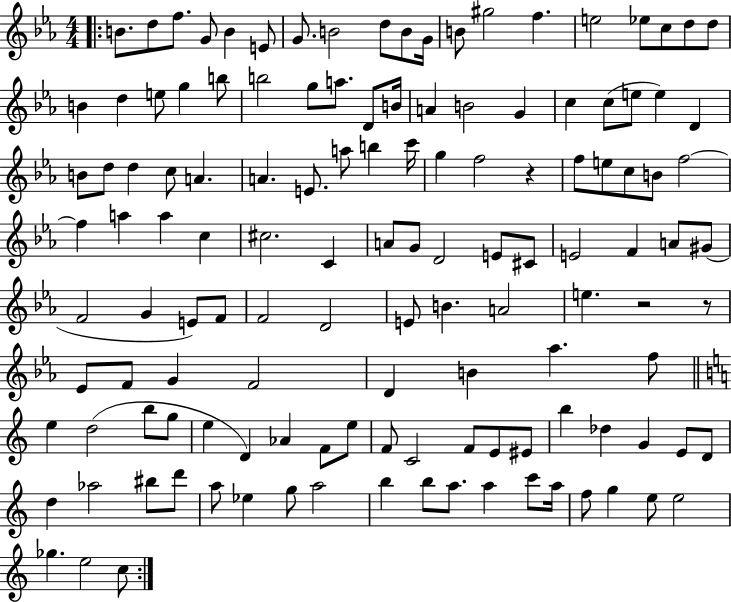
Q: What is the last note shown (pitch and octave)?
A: C5